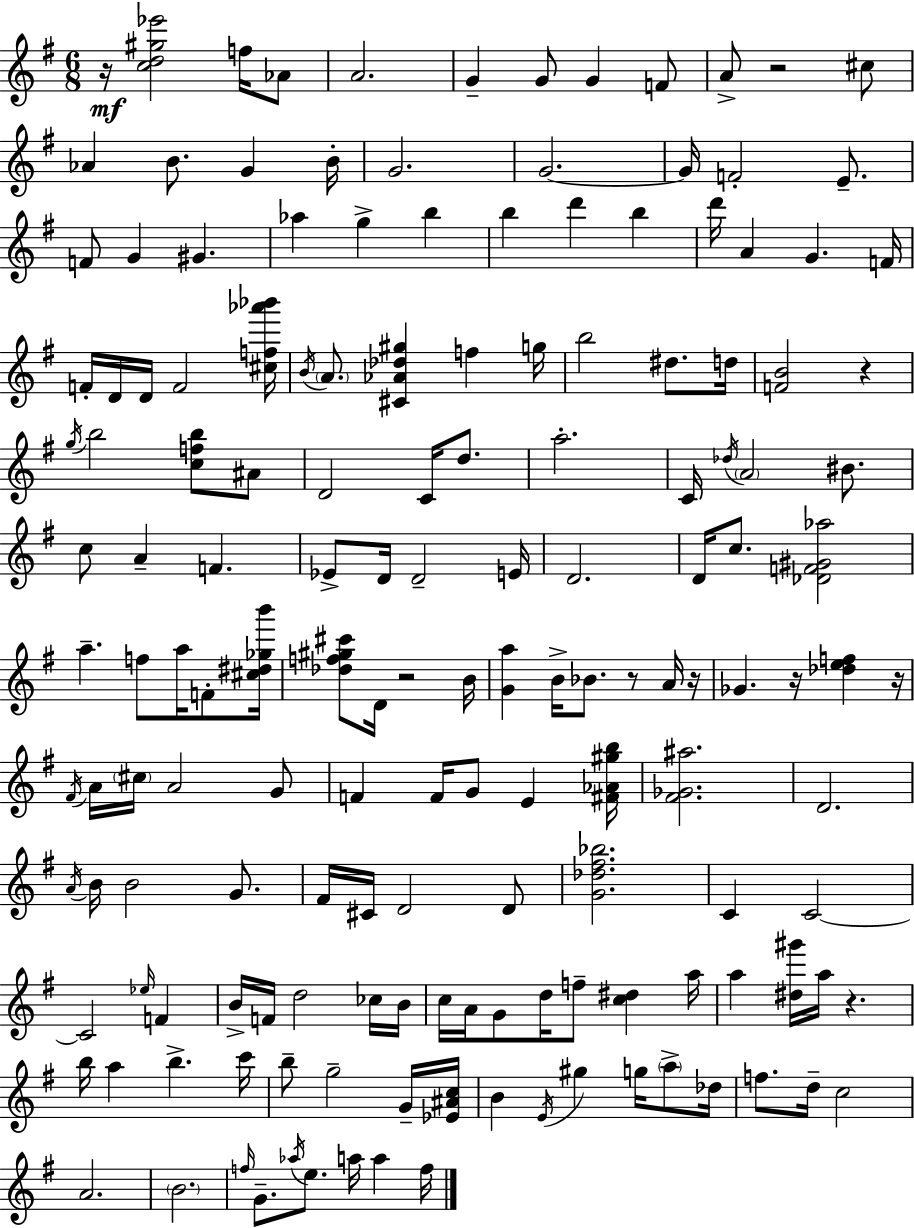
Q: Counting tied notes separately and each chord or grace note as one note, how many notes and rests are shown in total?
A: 159